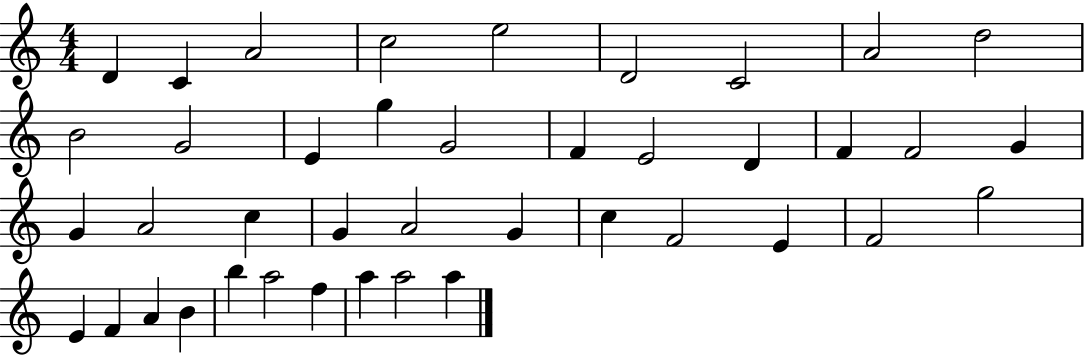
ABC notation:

X:1
T:
M:4/4
L:1/8
K:C
D2 C2 A4 | c4 e4 | D4 C4 | A4 d4 |
B4 G4 | E2 g2 G4 | F2 E4 D2 | F2 F4 G2 |
G2 A4 c2 | G2 A4 G2 | c2 F4 E2 | F4 g4 |
E2 F2 A2 B2 | b2 a4 f2 | a2 a4 a2 |]